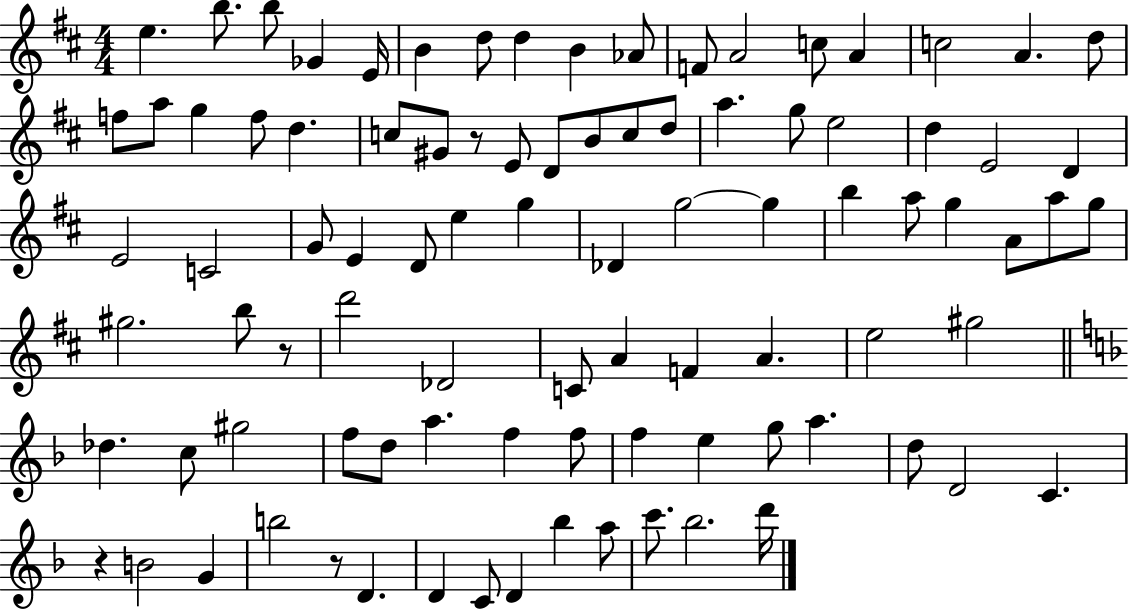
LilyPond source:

{
  \clef treble
  \numericTimeSignature
  \time 4/4
  \key d \major
  e''4. b''8. b''8 ges'4 e'16 | b'4 d''8 d''4 b'4 aes'8 | f'8 a'2 c''8 a'4 | c''2 a'4. d''8 | \break f''8 a''8 g''4 f''8 d''4. | c''8 gis'8 r8 e'8 d'8 b'8 c''8 d''8 | a''4. g''8 e''2 | d''4 e'2 d'4 | \break e'2 c'2 | g'8 e'4 d'8 e''4 g''4 | des'4 g''2~ g''4 | b''4 a''8 g''4 a'8 a''8 g''8 | \break gis''2. b''8 r8 | d'''2 des'2 | c'8 a'4 f'4 a'4. | e''2 gis''2 | \break \bar "||" \break \key f \major des''4. c''8 gis''2 | f''8 d''8 a''4. f''4 f''8 | f''4 e''4 g''8 a''4. | d''8 d'2 c'4. | \break r4 b'2 g'4 | b''2 r8 d'4. | d'4 c'8 d'4 bes''4 a''8 | c'''8. bes''2. d'''16 | \break \bar "|."
}